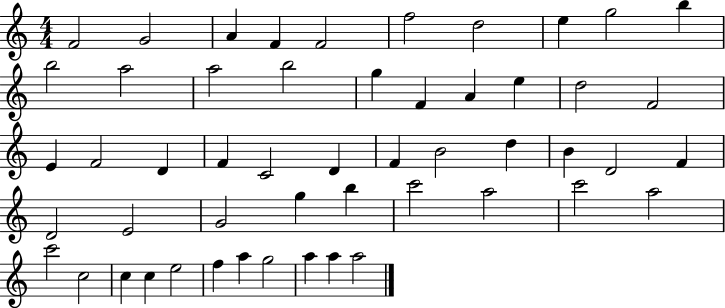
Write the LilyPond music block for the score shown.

{
  \clef treble
  \numericTimeSignature
  \time 4/4
  \key c \major
  f'2 g'2 | a'4 f'4 f'2 | f''2 d''2 | e''4 g''2 b''4 | \break b''2 a''2 | a''2 b''2 | g''4 f'4 a'4 e''4 | d''2 f'2 | \break e'4 f'2 d'4 | f'4 c'2 d'4 | f'4 b'2 d''4 | b'4 d'2 f'4 | \break d'2 e'2 | g'2 g''4 b''4 | c'''2 a''2 | c'''2 a''2 | \break c'''2 c''2 | c''4 c''4 e''2 | f''4 a''4 g''2 | a''4 a''4 a''2 | \break \bar "|."
}